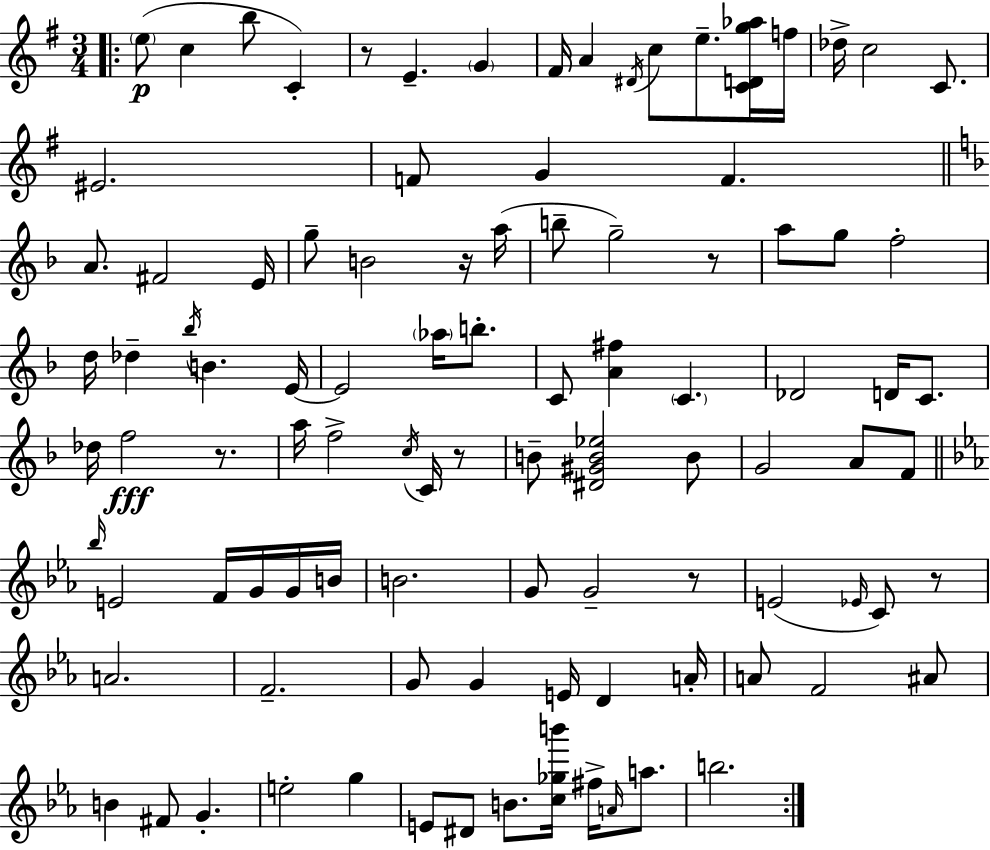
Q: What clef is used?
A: treble